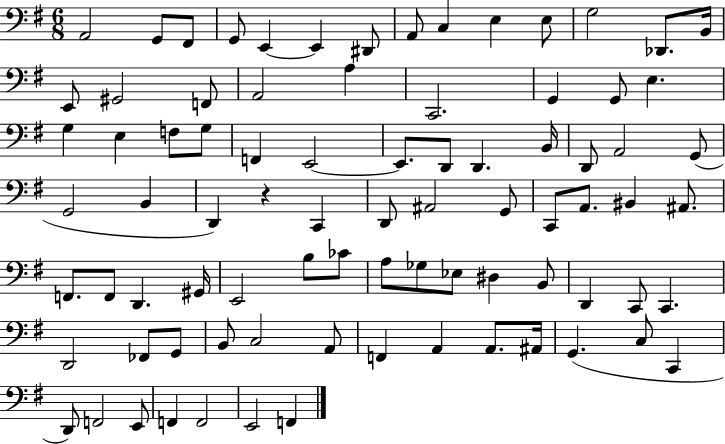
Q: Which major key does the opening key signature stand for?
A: G major